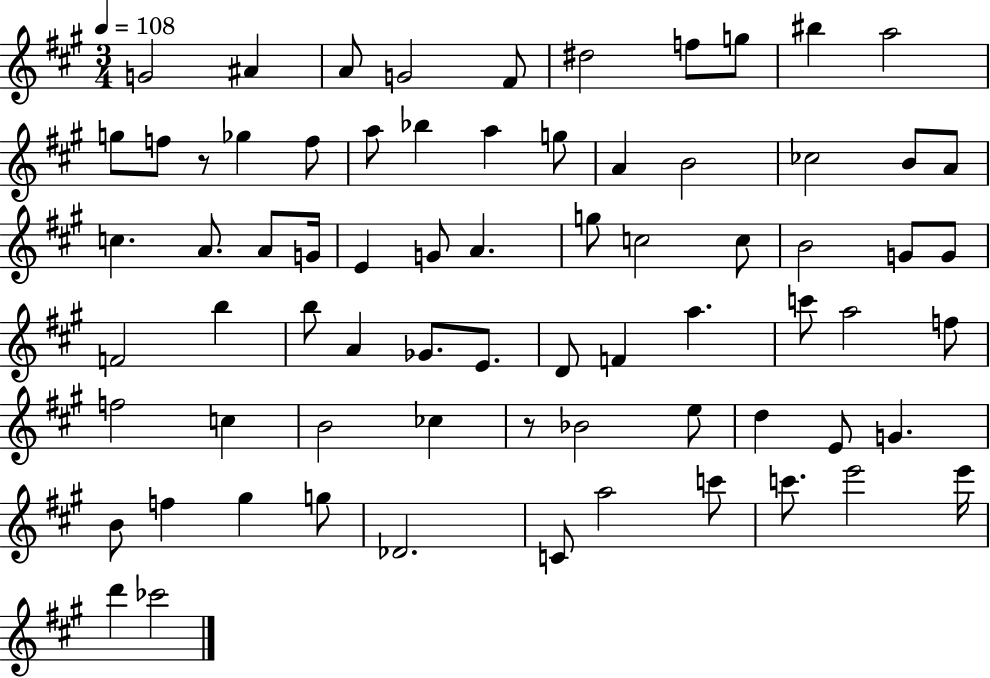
G4/h A#4/q A4/e G4/h F#4/e D#5/h F5/e G5/e B#5/q A5/h G5/e F5/e R/e Gb5/q F5/e A5/e Bb5/q A5/q G5/e A4/q B4/h Cb5/h B4/e A4/e C5/q. A4/e. A4/e G4/s E4/q G4/e A4/q. G5/e C5/h C5/e B4/h G4/e G4/e F4/h B5/q B5/e A4/q Gb4/e. E4/e. D4/e F4/q A5/q. C6/e A5/h F5/e F5/h C5/q B4/h Cb5/q R/e Bb4/h E5/e D5/q E4/e G4/q. B4/e F5/q G#5/q G5/e Db4/h. C4/e A5/h C6/e C6/e. E6/h E6/s D6/q Cb6/h